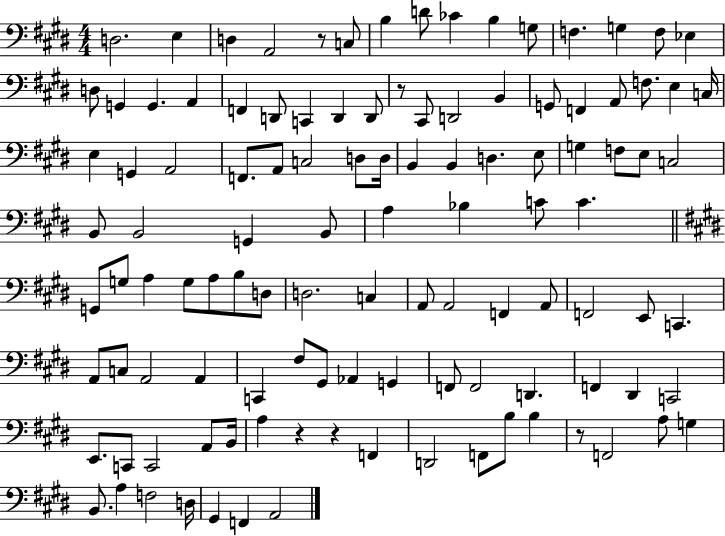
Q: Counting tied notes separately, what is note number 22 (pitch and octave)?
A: D2